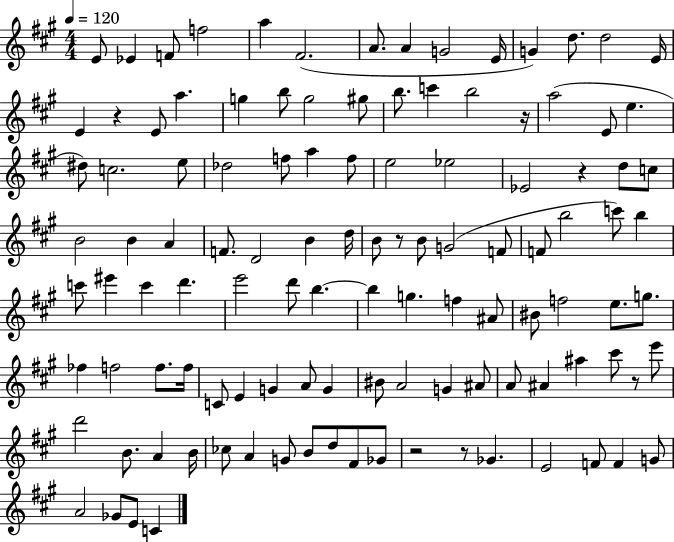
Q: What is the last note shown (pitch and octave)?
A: C4